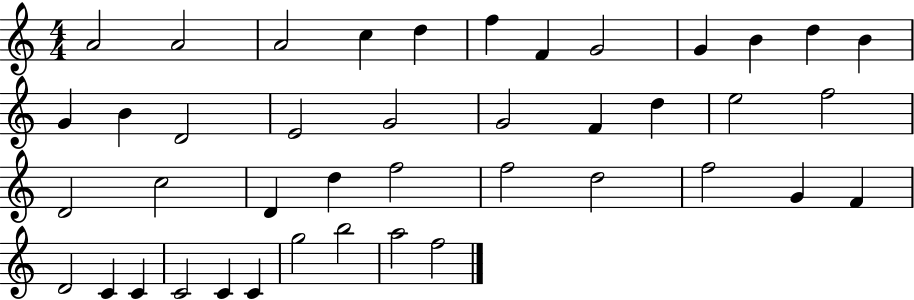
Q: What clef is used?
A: treble